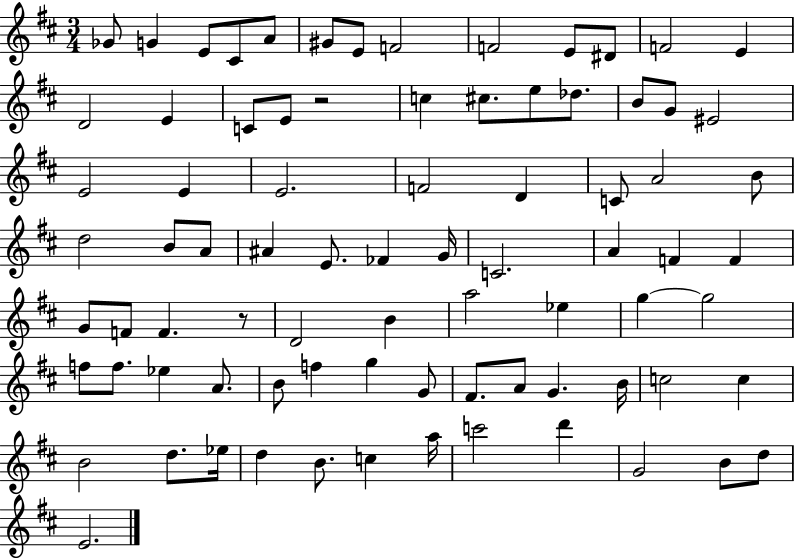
Gb4/e G4/q E4/e C#4/e A4/e G#4/e E4/e F4/h F4/h E4/e D#4/e F4/h E4/q D4/h E4/q C4/e E4/e R/h C5/q C#5/e. E5/e Db5/e. B4/e G4/e E#4/h E4/h E4/q E4/h. F4/h D4/q C4/e A4/h B4/e D5/h B4/e A4/e A#4/q E4/e. Fb4/q G4/s C4/h. A4/q F4/q F4/q G4/e F4/e F4/q. R/e D4/h B4/q A5/h Eb5/q G5/q G5/h F5/e F5/e. Eb5/q A4/e. B4/e F5/q G5/q G4/e F#4/e. A4/e G4/q. B4/s C5/h C5/q B4/h D5/e. Eb5/s D5/q B4/e. C5/q A5/s C6/h D6/q G4/h B4/e D5/e E4/h.